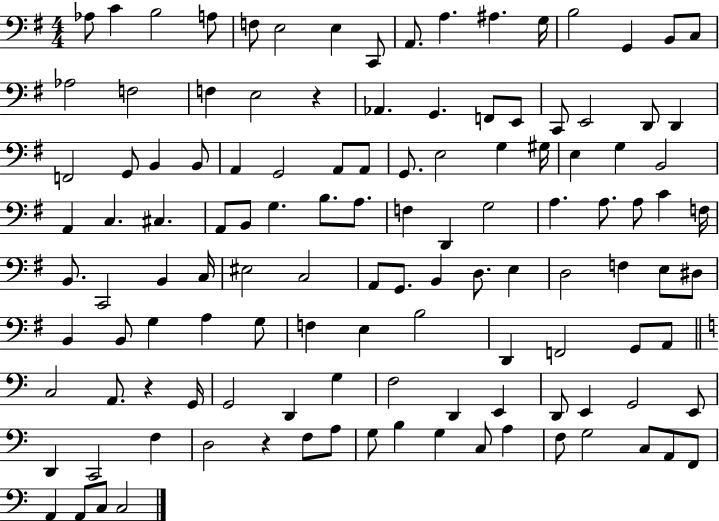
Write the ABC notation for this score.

X:1
T:
M:4/4
L:1/8
K:G clef=bass
_A, C2 B,4 =A, | =F, E,4 E,2 C,, | A,,3/2 A,3 ^A,3 G,/2 | B,4 G,,2 B,, C, |
_A,4 =F,4 | =F,2 E,4 z2 | _A,,3 G,,3 =F,, E,, | C,, E,,4 D,, D,,2 |
=F,,4 G,, B,,2 B,, | A,,2 G,,4 A,, A,, | G,,3/2 E,4 G,2 ^G,/2 | E,2 G,2 B,,4 |
A,,2 C,3 ^C,3 | A,, B,, G,3 B,3/2 A,3/2 | =F,2 D,,2 G,4 | A,3 A,3/2 A, C2 =F,/2 |
B,,3/2 C,,4 B,,2 C,/2 | ^E,4 C,4 | A,, G,,3/2 B,,2 D,3/2 E,2 | D,4 =F,2 E, ^D, |
B,,2 B,, G,2 A,2 G, | =F,2 E,2 B,4 | D,,2 =F,,4 G,, A,, ||
K:C clef=bass
C,4 A,,3/2 z2 G,,/2 | G,,4 D,,2 G,2 | F,4 D,,2 E,,2 | D,, E,,2 G,,4 E,, |
D,,2 C,,4 F,2 | D,4 z2 F, A, | G, B,2 G,2 C, A,2 | F, G,4 C, A,, F,, |
A,,2 A,, C, C,4 |]